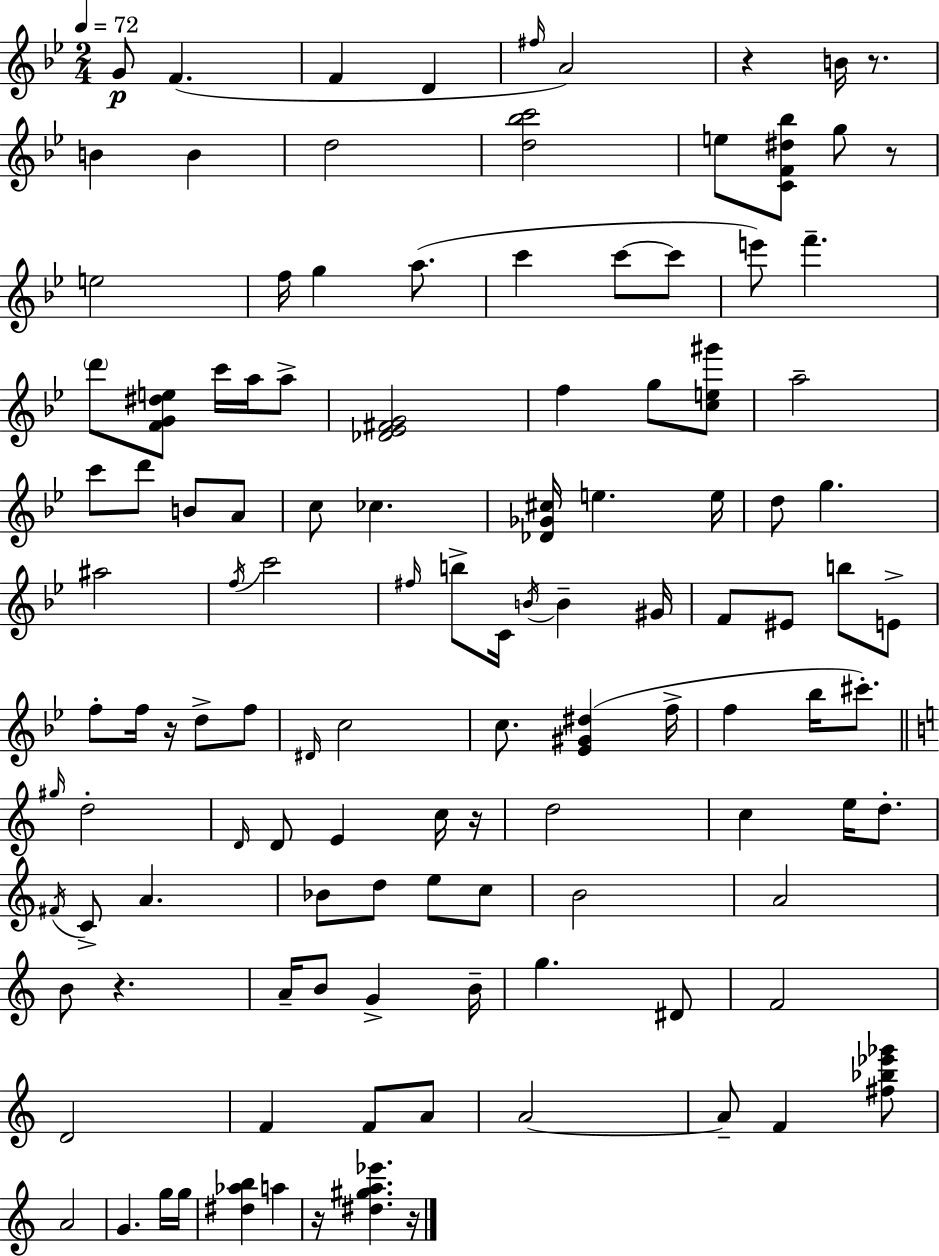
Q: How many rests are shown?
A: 8